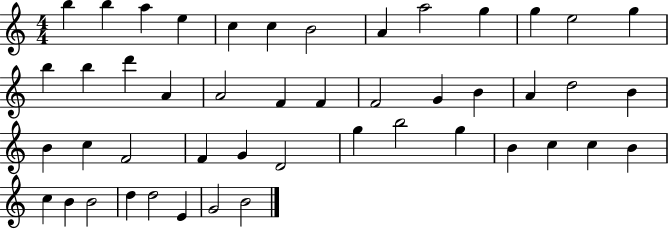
X:1
T:
M:4/4
L:1/8
K:C
b2 b2 a2 e2 | c2 c2 B4 | A2 a4 g2 | g2 e4 g2 |
b2 b2 d'2 A2 | A4 F2 F2 | F4 G2 B2 | A2 d4 B2 |
B2 c2 F4 | F2 G2 D4 | g2 b4 g2 | B2 c2 c2 B2 |
c2 B2 B4 | d2 d4 E2 | G4 B4 |]